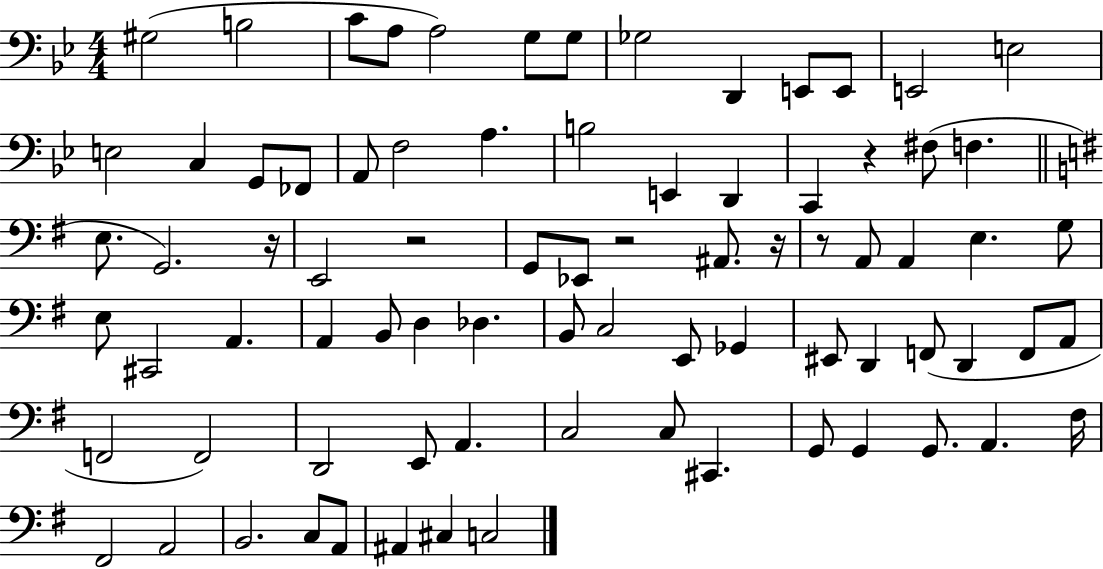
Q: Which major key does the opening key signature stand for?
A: Bb major